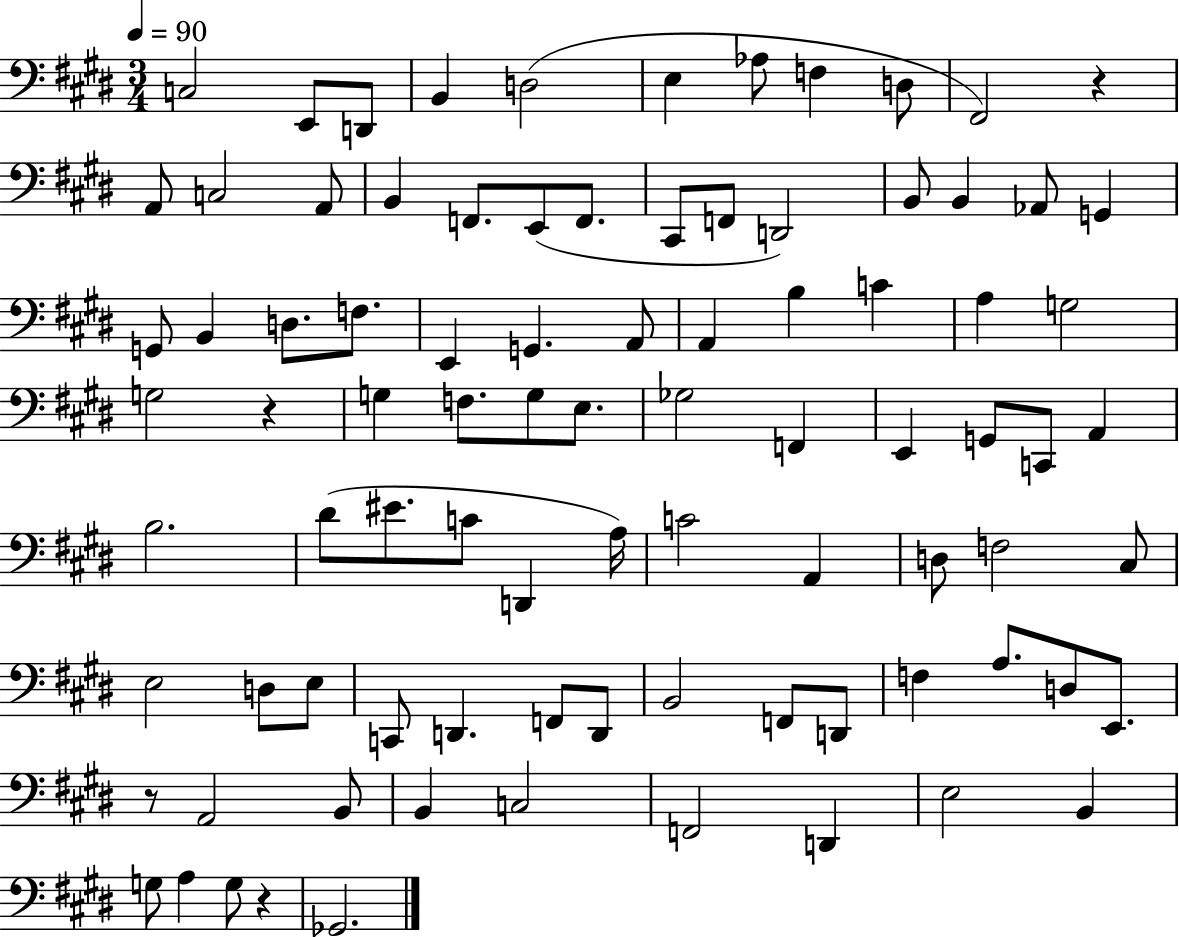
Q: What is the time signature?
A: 3/4